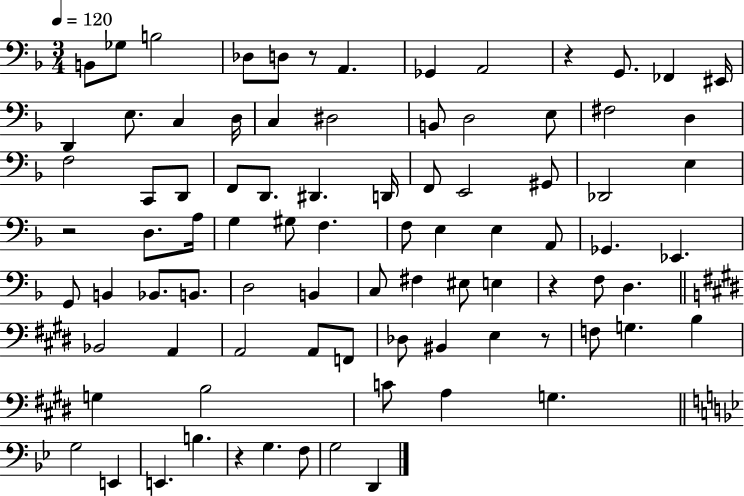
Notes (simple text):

B2/e Gb3/e B3/h Db3/e D3/e R/e A2/q. Gb2/q A2/h R/q G2/e. Fb2/q E#2/s D2/q E3/e. C3/q D3/s C3/q D#3/h B2/e D3/h E3/e F#3/h D3/q F3/h C2/e D2/e F2/e D2/e. D#2/q. D2/s F2/e E2/h G#2/e Db2/h E3/q R/h D3/e. A3/s G3/q G#3/e F3/q. F3/e E3/q E3/q A2/e Gb2/q. Eb2/q. G2/e B2/q Bb2/e. B2/e. D3/h B2/q C3/e F#3/q E#3/e E3/q R/q F3/e D3/q. Bb2/h A2/q A2/h A2/e F2/e Db3/e B#2/q E3/q R/e F3/e G3/q. B3/q G3/q B3/h C4/e A3/q G3/q. G3/h E2/q E2/q. B3/q. R/q G3/q. F3/e G3/h D2/q